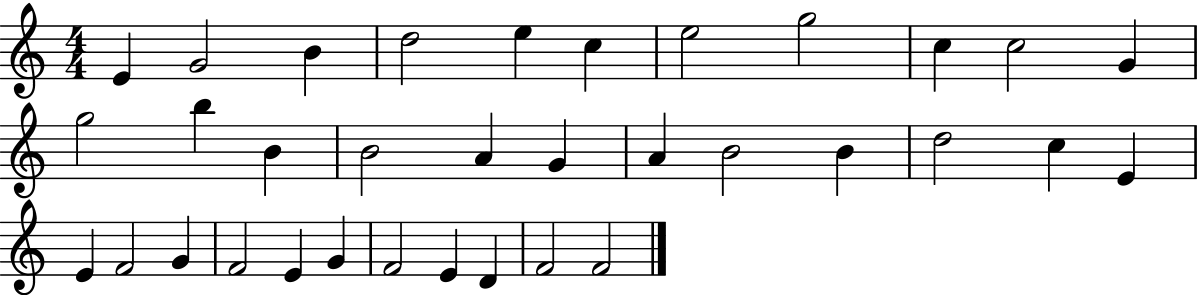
{
  \clef treble
  \numericTimeSignature
  \time 4/4
  \key c \major
  e'4 g'2 b'4 | d''2 e''4 c''4 | e''2 g''2 | c''4 c''2 g'4 | \break g''2 b''4 b'4 | b'2 a'4 g'4 | a'4 b'2 b'4 | d''2 c''4 e'4 | \break e'4 f'2 g'4 | f'2 e'4 g'4 | f'2 e'4 d'4 | f'2 f'2 | \break \bar "|."
}